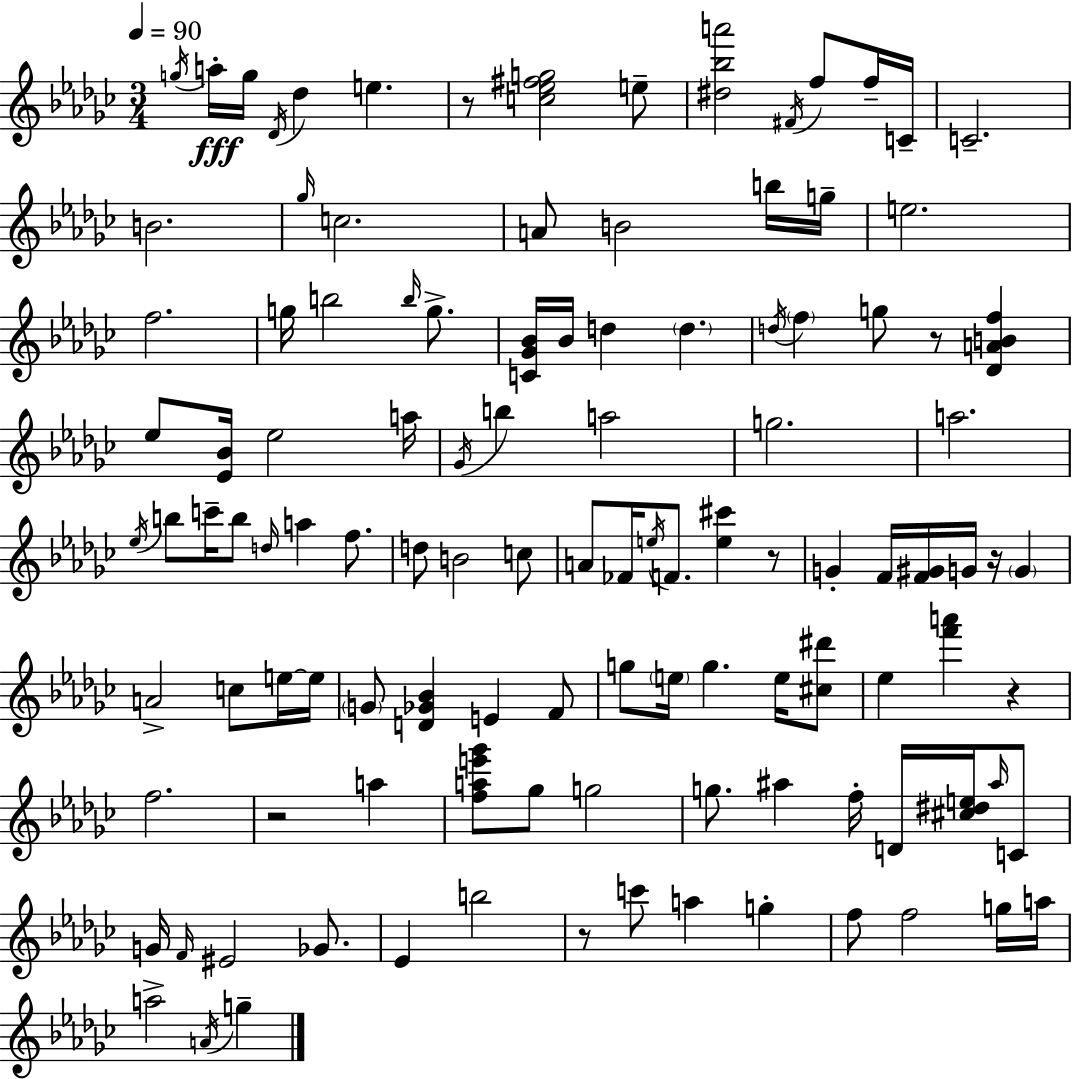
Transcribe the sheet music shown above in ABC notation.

X:1
T:
M:3/4
L:1/8
Q:1/4=90
K:Ebm
{/=g/2} !fff!.=a/2 =g/2 {/D/2} d2 =e3 | z [=ce^f=g]4 !tenuto!=e | [^db=a']4 {/^F/2} =f !tenuto!=f/2 !tenuto!=C/2 | !tenuto!=C6 |
=B6 | {g/2} =c6 | =A =B4 =b/2 !tenuto!=g/2 | =e6 |
f6 | =g/2 =b4 {=b/2} !accent!=g3/2 | [=CGB]/2 B/2 =d2 =d3 | {/=d/2} f2 =g z [_D=A=Bf]2 |
e [EB]/2 e4 =a/2 | {/G/2} =b2 =a4 | =g6 | =a6 |
{/e/2} =b !tenuto!=c'/2 =b {=d/2} =a2 f3/2 | =d =B4 =c | =A _F/2 {/=e/2} =F3/2 [=e^c']2 z | .=G2 F/2 [F^G]/2 =G/2 z/2 =G2 |
!accent!=A4 =c =e/2- =e/2 | =G [=D_GB]2 =E2 F | =g =e/2 =g3 =e/2 [^c^d'] | e2 [f'=a']2 z2 |
f6 | z4 =a2 | [f=a=e'g'] g =g4 | =g3/2 ^a2 .f/2 =D/2 [^c^d=e]/2 {^a/2} =C |
=G/2 {F/2} ^E4 _G3/2 | E2 =b4 | z =c' =a2 .=g2 | f f4 =g/2 =a/2 |
!accent!=a4 {/=A/2} !tenuto!=g2 |]